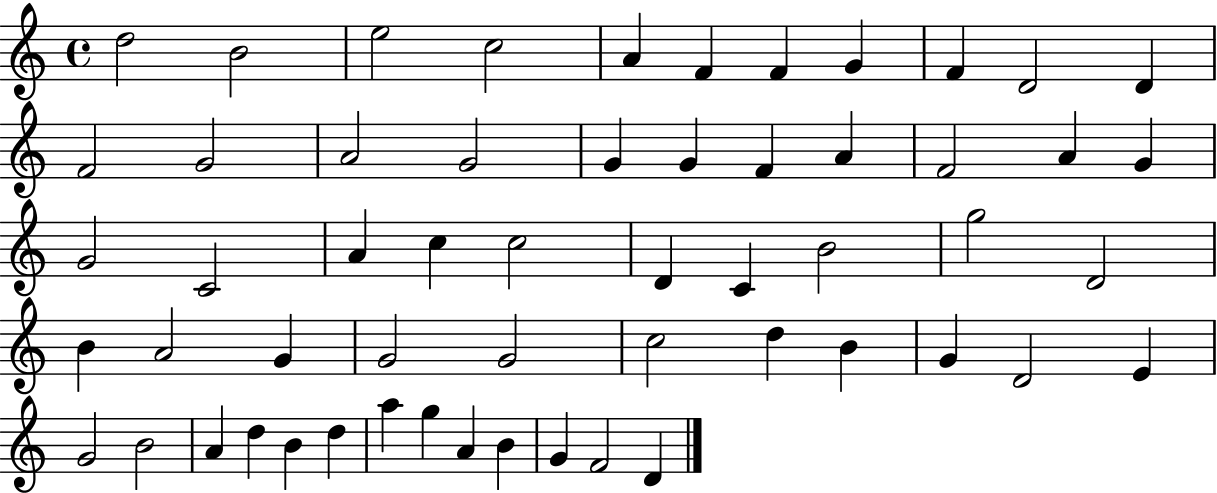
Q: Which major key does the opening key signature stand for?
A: C major